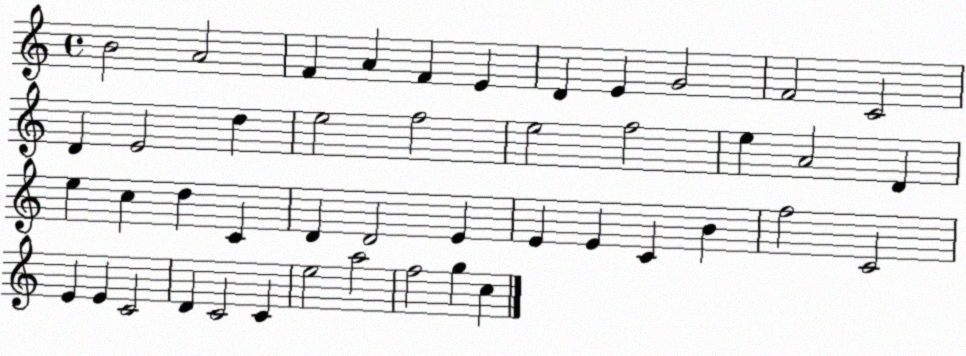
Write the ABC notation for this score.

X:1
T:
M:C
L:1/8
K:C
B4 A4 | F2 A2 F2 E2 | D2 E2 G4 | F4 C4 |
D2 E4 d2 | e4 f4 | e4 f4 | e2 A4 D2 |
e2 c2 d2 C2 | D2 D4 E2 | E2 E2 C2 B2 | f4 C4 |
E2 E2 C4 | D2 C4 C2 | e4 a4 | f4 g2 c2 |]